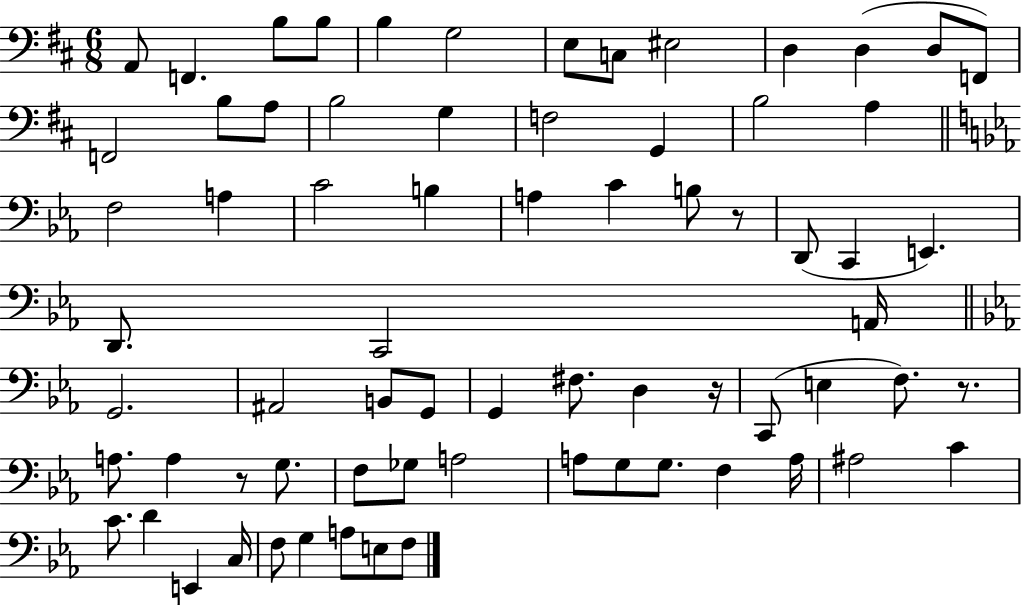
X:1
T:
M:6/8
L:1/8
K:D clef=bass
A,, =F,,3 B, B, | B,2 G,4 | E, =C, ^E,4 | D,2 (D,2 D, =F,,) |
=F,,4 B, A, | B,4 G,2 | =F,4 G,,2 | B,4 A,2 ||
K:Eb clef=bass
F,4 =A,2 | C4 =B,2 | =A,2 C2 =B, z | (D,, C,,2 =E,,3) |
D,,3/2 C,,4 =A,,/2 ||
K:Cm clef=bass
G,,6 | ^A,,4 =B,, G,, | G,,2 ^F,3/2 D,2 z/2 | (C,, =E,2 F,3/2) z3/2 |
=A,3/2 =A,2 z G,3/2 | F, _G, =A,4 | =A, G, G,3/2 F,2 =A,/2 | ^A,4 C2 |
C3/2 D2 =E,,2 C,/2 | F, G,2 =A, =E, F, |]